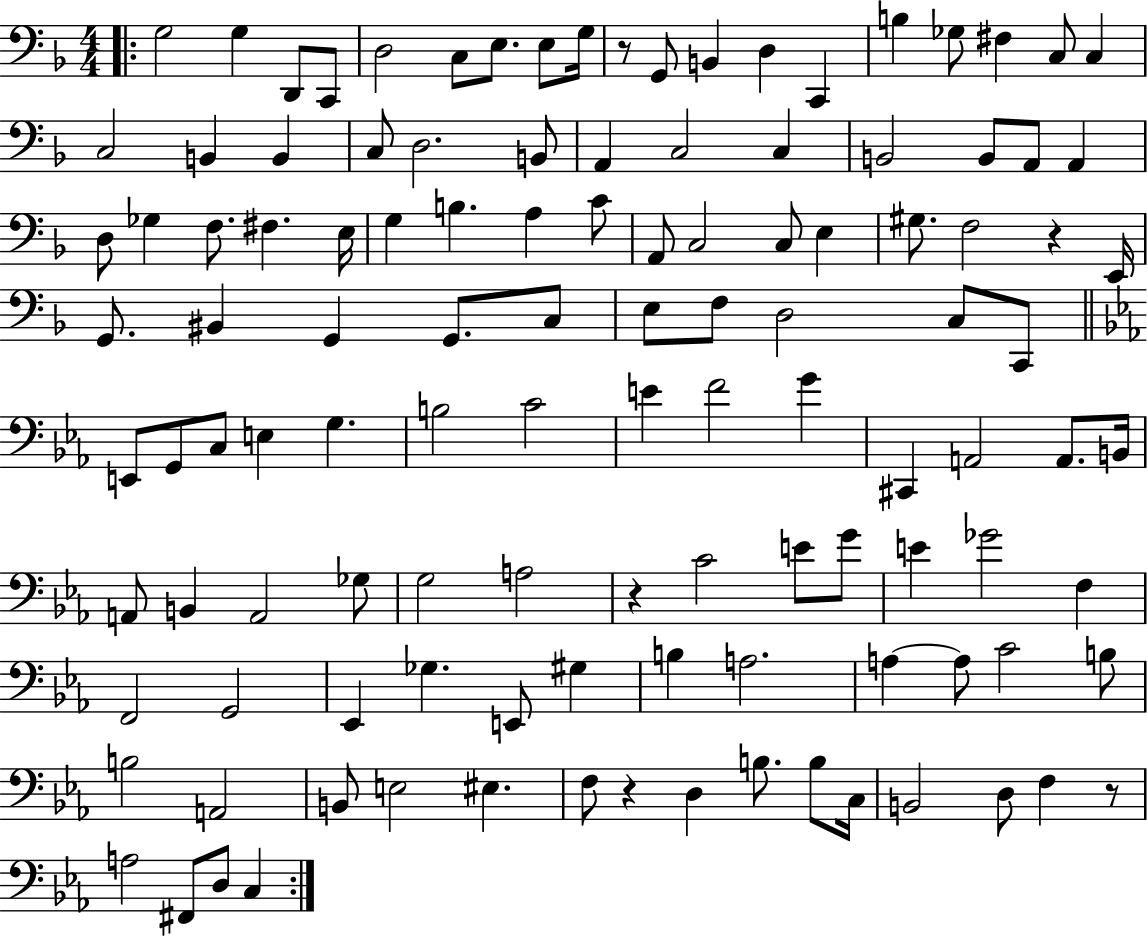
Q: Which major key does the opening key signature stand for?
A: F major